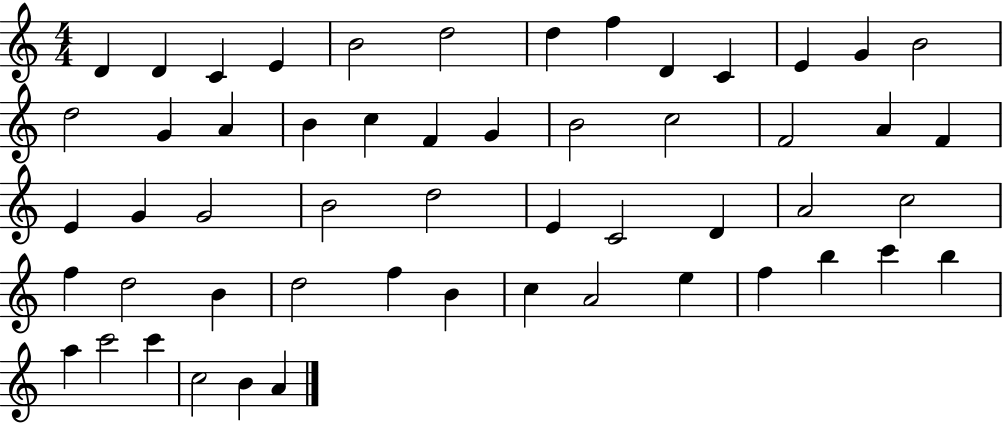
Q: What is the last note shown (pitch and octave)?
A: A4